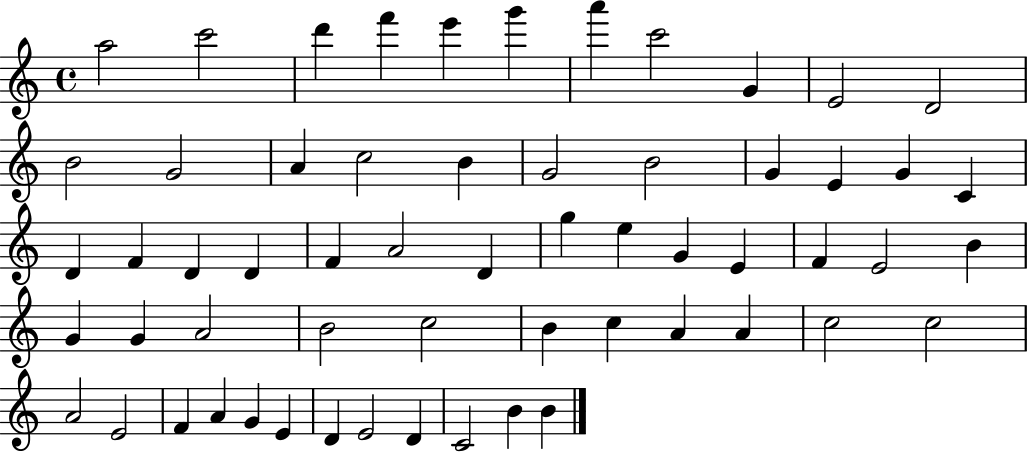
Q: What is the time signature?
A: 4/4